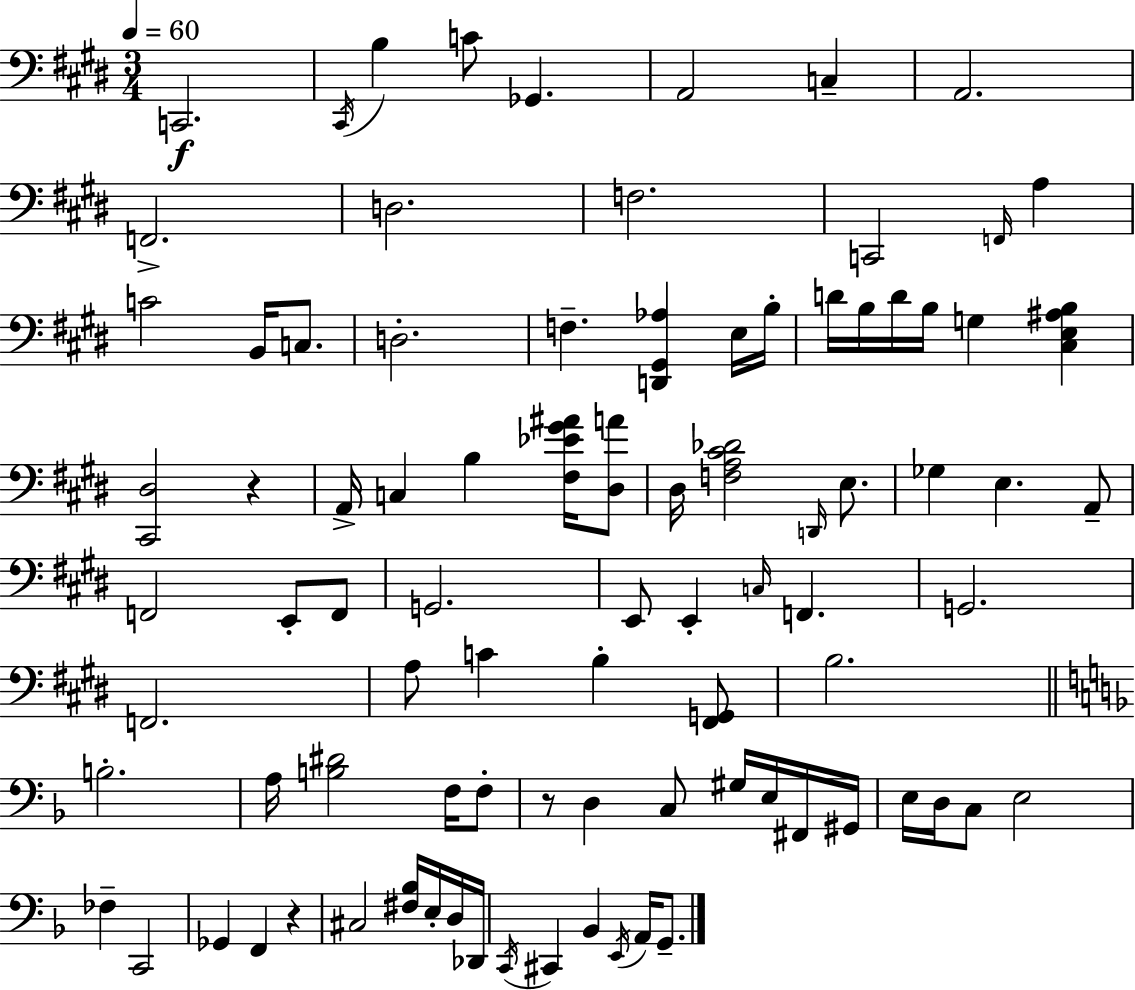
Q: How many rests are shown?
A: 3